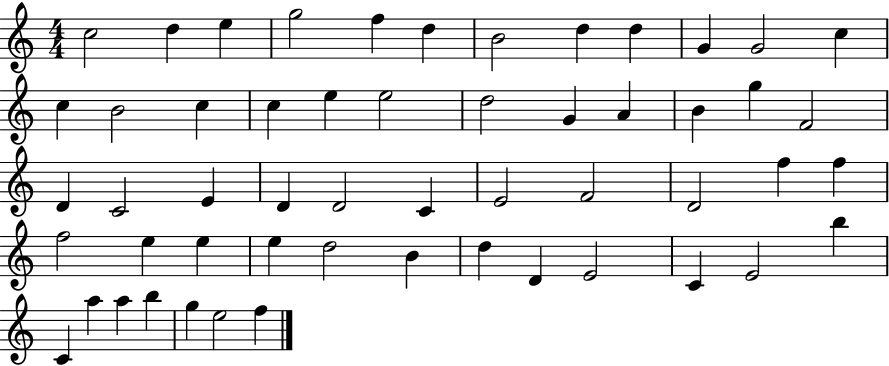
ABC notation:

X:1
T:
M:4/4
L:1/8
K:C
c4 d2 e2 | g4 f2 d2 | B4 d2 d2 | G2 G4 c2 |
c2 B4 c2 | c2 e2 e4 | d4 G2 A2 | B2 g2 F4 |
D2 C4 E2 | D2 D4 C2 | E4 F4 | D4 f2 f2 |
f4 e2 e2 | e2 d4 B2 | d2 D2 E4 | C2 E4 b2 |
C2 a2 a2 b2 | g2 e4 f2 |]